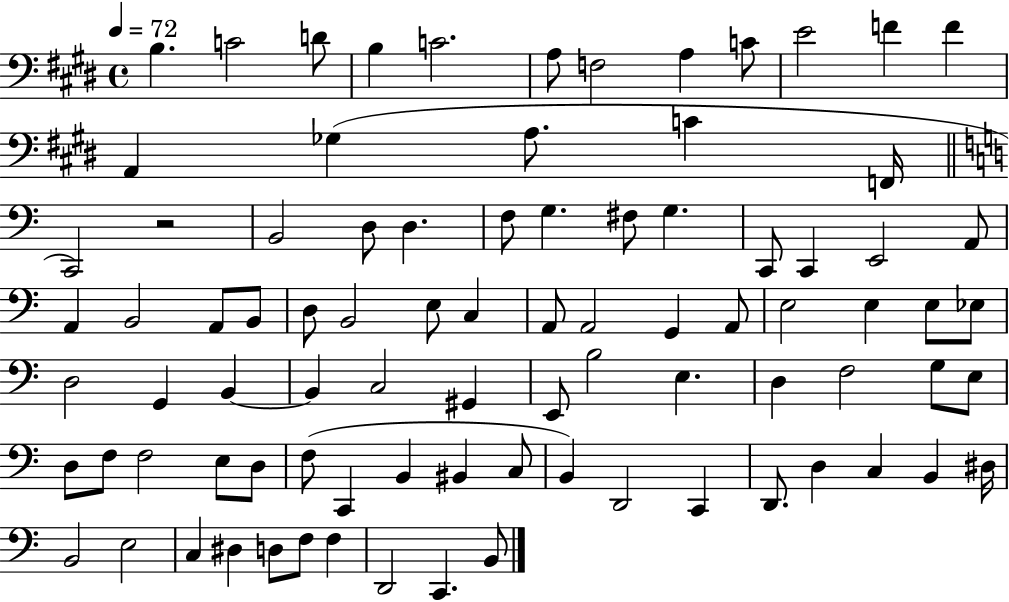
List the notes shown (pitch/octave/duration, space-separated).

B3/q. C4/h D4/e B3/q C4/h. A3/e F3/h A3/q C4/e E4/h F4/q F4/q A2/q Gb3/q A3/e. C4/q F2/s C2/h R/h B2/h D3/e D3/q. F3/e G3/q. F#3/e G3/q. C2/e C2/q E2/h A2/e A2/q B2/h A2/e B2/e D3/e B2/h E3/e C3/q A2/e A2/h G2/q A2/e E3/h E3/q E3/e Eb3/e D3/h G2/q B2/q B2/q C3/h G#2/q E2/e B3/h E3/q. D3/q F3/h G3/e E3/e D3/e F3/e F3/h E3/e D3/e F3/e C2/q B2/q B#2/q C3/e B2/q D2/h C2/q D2/e. D3/q C3/q B2/q D#3/s B2/h E3/h C3/q D#3/q D3/e F3/e F3/q D2/h C2/q. B2/e